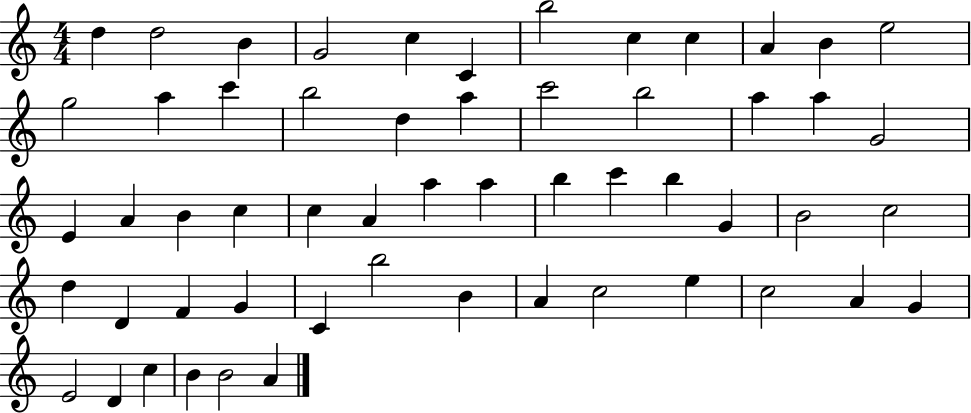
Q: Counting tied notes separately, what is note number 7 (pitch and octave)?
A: B5